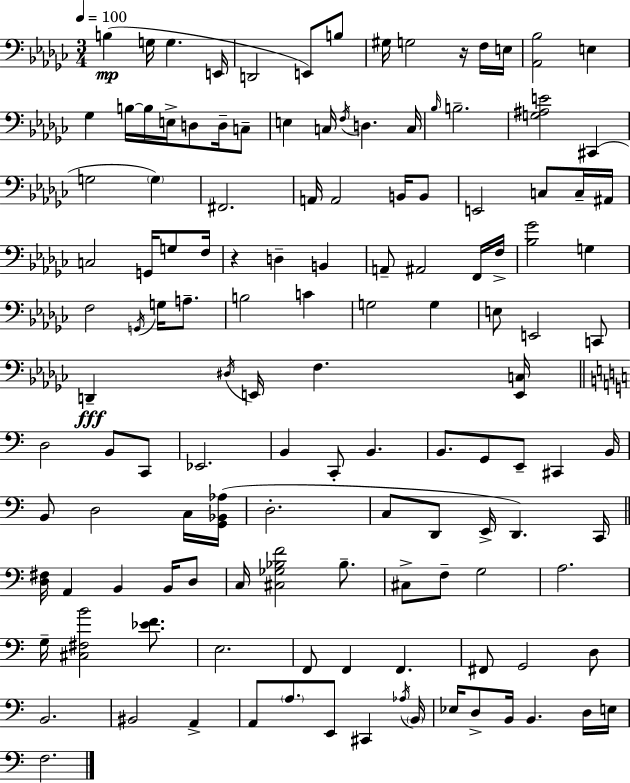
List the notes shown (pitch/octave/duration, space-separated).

B3/q G3/s G3/q. E2/s D2/h E2/e B3/e G#3/s G3/h R/s F3/s E3/s [Ab2,Bb3]/h E3/q Gb3/q B3/s B3/s E3/s D3/e D3/s C3/e E3/q C3/s {F3/s} D3/q. C3/s {Bb3/s} B3/h. [G3,A#3,E4]/h C#2/q G3/h G3/q F#2/h. A2/s A2/h B2/s B2/e E2/h C3/e C3/s A#2/s C3/h G2/s G3/e F3/s R/q D3/q B2/q A2/e A#2/h F2/s F3/s [Bb3,Gb4]/h G3/q F3/h {G2/s} G3/s A3/e. B3/h C4/q G3/h G3/q E3/e E2/h C2/e D2/q {D#3/s} E2/s F3/q. [E2,C3]/s D3/h B2/e C2/e Eb2/h. B2/q C2/e B2/q. B2/e. G2/e E2/e C#2/q B2/s B2/e D3/h C3/s [G2,Bb2,Ab3]/s D3/h. C3/e D2/e E2/s D2/q. C2/s [D3,F#3]/s A2/q B2/q B2/s D3/e C3/s [C#3,Gb3,Bb3,F4]/h Bb3/e. C#3/e F3/e G3/h A3/h. G3/s [C#3,F#3,B4]/h [Eb4,F4]/e. E3/h. F2/e F2/q F2/q. F#2/e G2/h D3/e B2/h. B#2/h A2/q A2/e A3/e. E2/e C#2/q {Ab3/s} B2/s Eb3/s D3/e B2/s B2/q. D3/s E3/s F3/h.